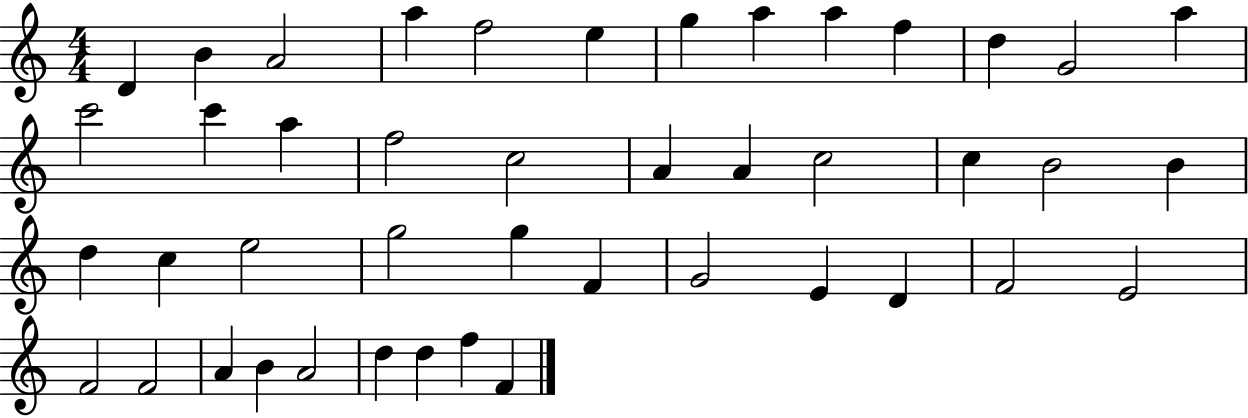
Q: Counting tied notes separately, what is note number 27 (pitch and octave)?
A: E5